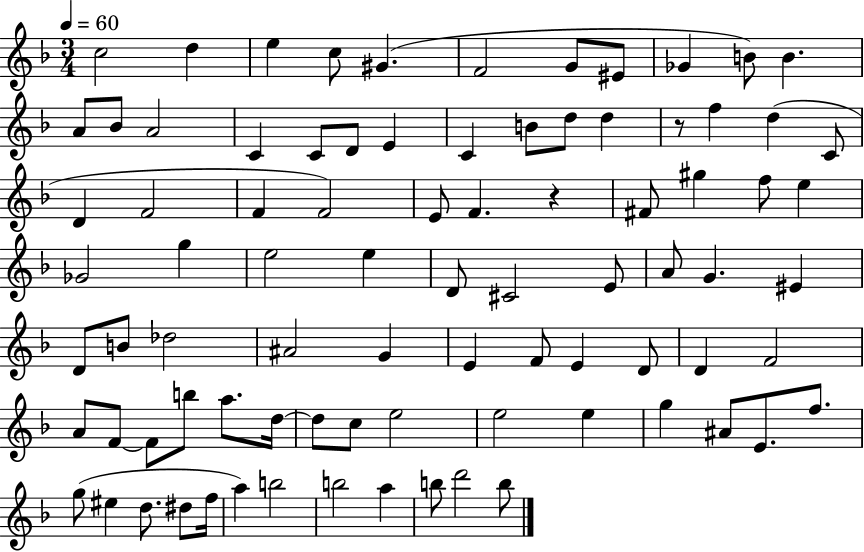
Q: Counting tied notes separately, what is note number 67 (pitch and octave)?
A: E5